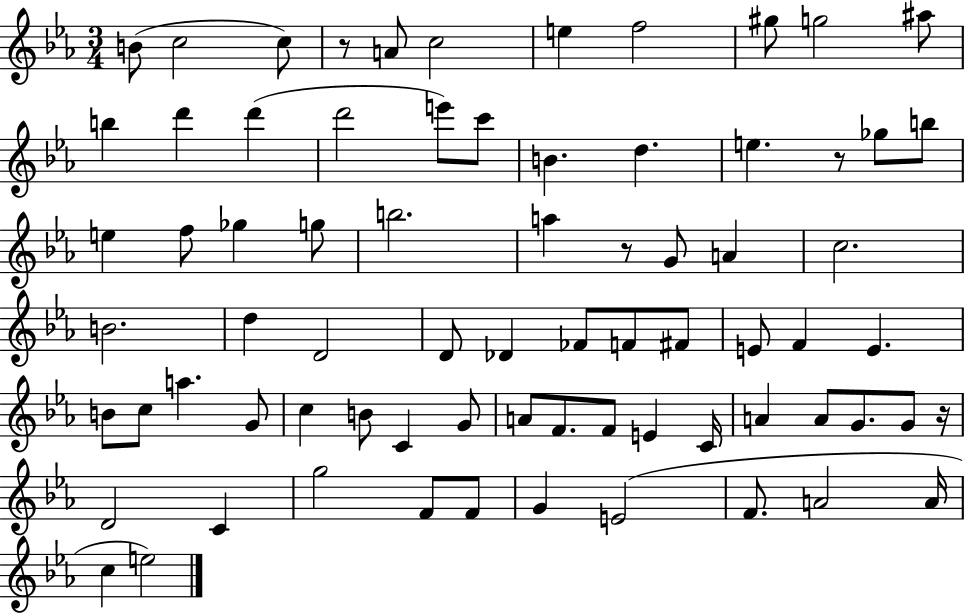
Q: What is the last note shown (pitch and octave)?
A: E5